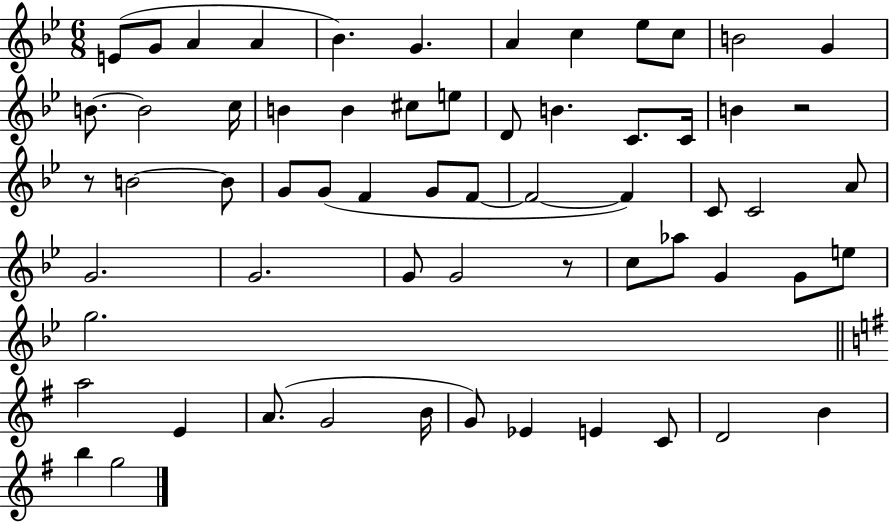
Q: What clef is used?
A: treble